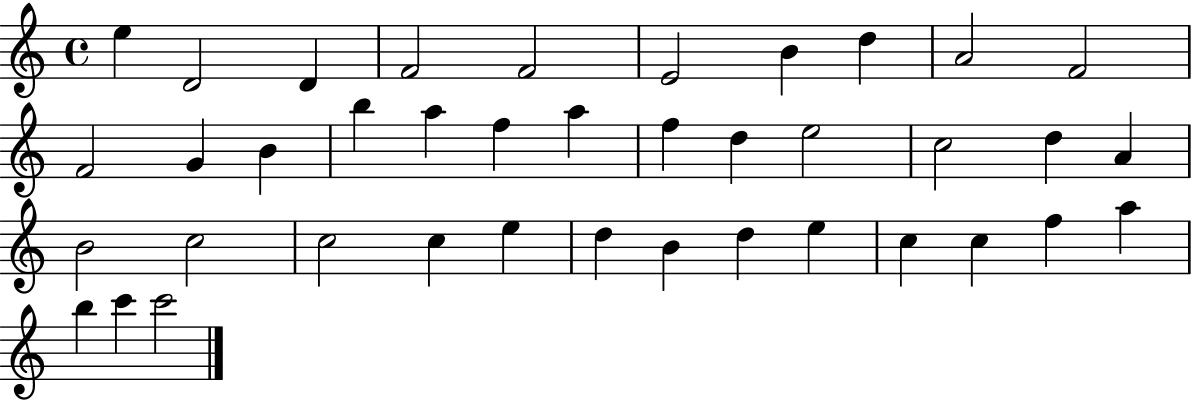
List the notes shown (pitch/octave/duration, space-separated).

E5/q D4/h D4/q F4/h F4/h E4/h B4/q D5/q A4/h F4/h F4/h G4/q B4/q B5/q A5/q F5/q A5/q F5/q D5/q E5/h C5/h D5/q A4/q B4/h C5/h C5/h C5/q E5/q D5/q B4/q D5/q E5/q C5/q C5/q F5/q A5/q B5/q C6/q C6/h